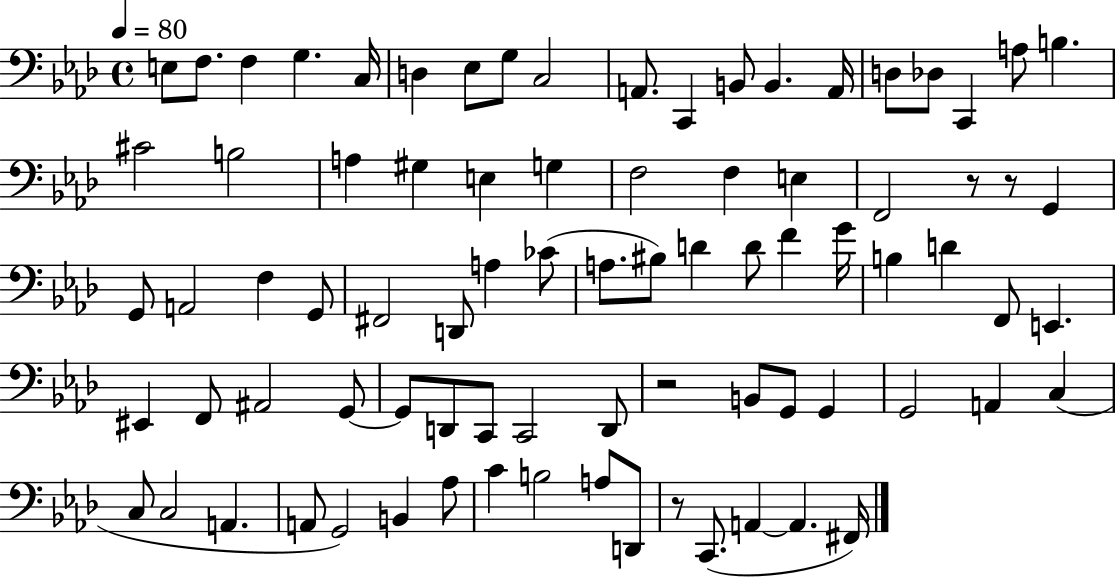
X:1
T:
M:C
L:1/8
Q:1/4=80
K:Ab clef=bass
=E, F,3/2 F,2 G,3 C,/2 | =D,2 E, G, C,4 | =A,,3/2 C,,2 =B,, =B,,3 =A,,/2 | =D, _D, C,,2 =A, =B,3 |
^C4 =B,4 | =A,2 ^G,2 =E,2 =G,2 | F,4 F,2 =E,2 | F,,4 z z G,,2 |
G,, =A,,4 F,2 G,, | ^F,,4 =D,, =A,2 (_C | =A,3/2 ^B,) =D2 =D F2 G/2 | =B,2 =D2 F,, =E,,3 |
^E,,2 F,, ^A,,4 G,,- | G,, =D,, C,, C,,4 =D,, | z4 =B,, G,, G,,2 | G,,4 =A,,2 (C,2 |
C, C,4 =A,,3 | =A,, G,,4) =B,,2 _A, | C2 =B,4 =A, =D,, | z (C,,3/2 =A,,2- =A,,3 ^F,,/2) |]